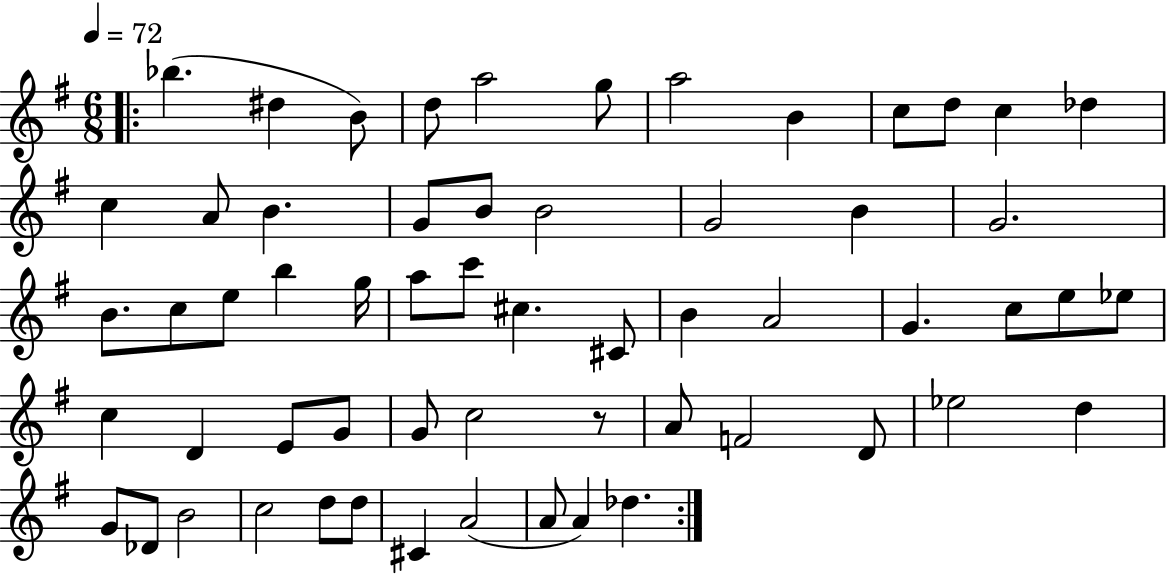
{
  \clef treble
  \numericTimeSignature
  \time 6/8
  \key g \major
  \tempo 4 = 72
  \repeat volta 2 { \bar ".|:" bes''4.( dis''4 b'8) | d''8 a''2 g''8 | a''2 b'4 | c''8 d''8 c''4 des''4 | \break c''4 a'8 b'4. | g'8 b'8 b'2 | g'2 b'4 | g'2. | \break b'8. c''8 e''8 b''4 g''16 | a''8 c'''8 cis''4. cis'8 | b'4 a'2 | g'4. c''8 e''8 ees''8 | \break c''4 d'4 e'8 g'8 | g'8 c''2 r8 | a'8 f'2 d'8 | ees''2 d''4 | \break g'8 des'8 b'2 | c''2 d''8 d''8 | cis'4 a'2( | a'8 a'4) des''4. | \break }
}